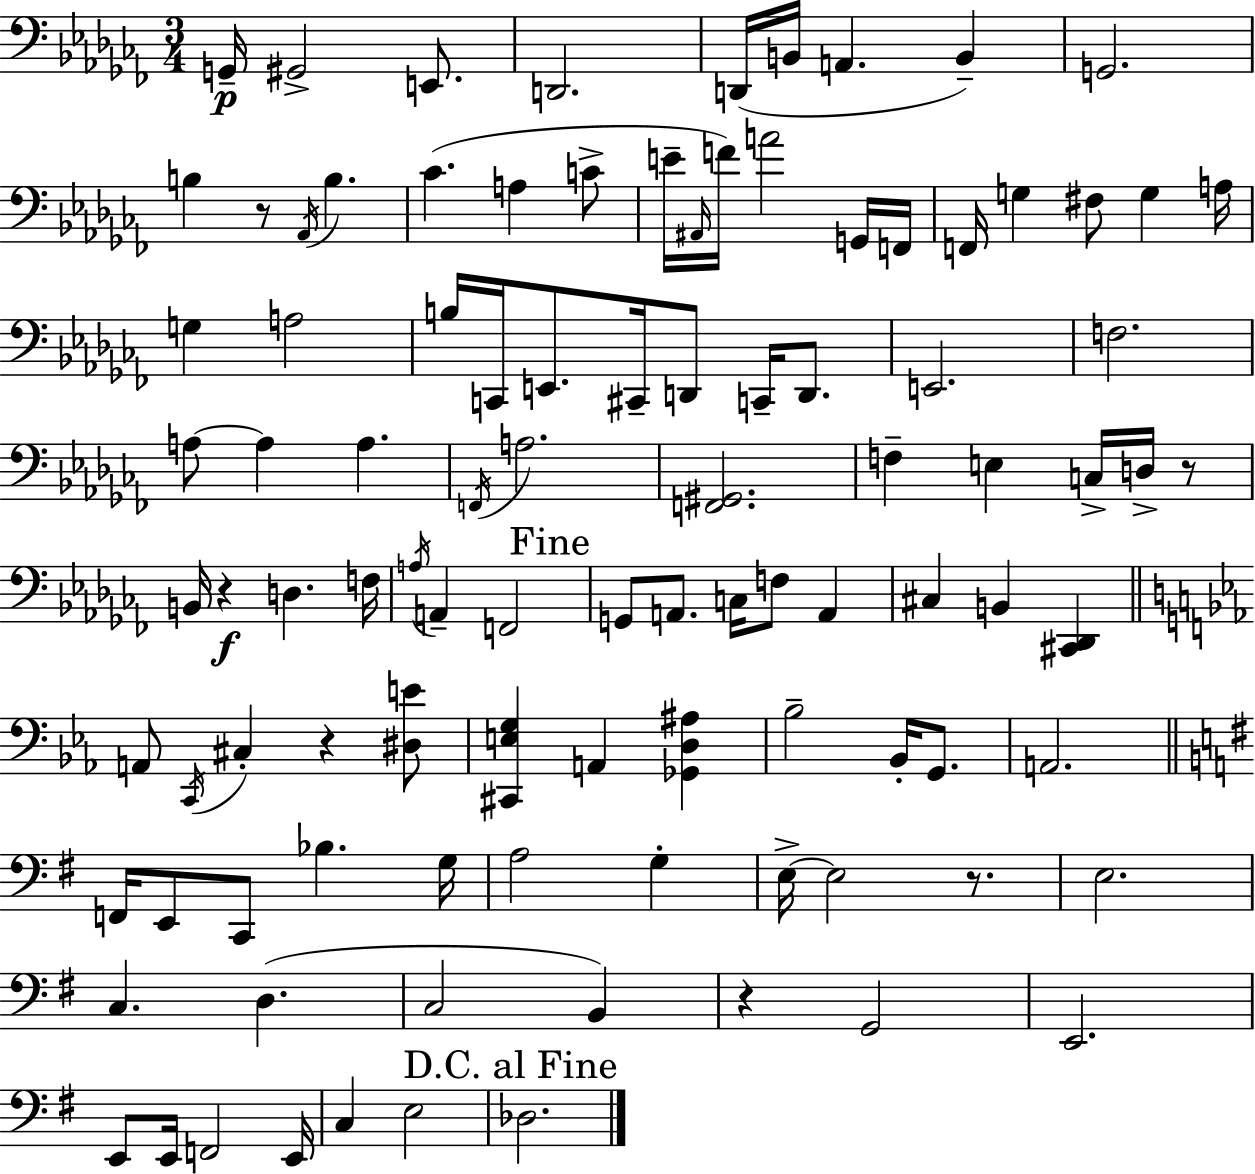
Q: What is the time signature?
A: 3/4